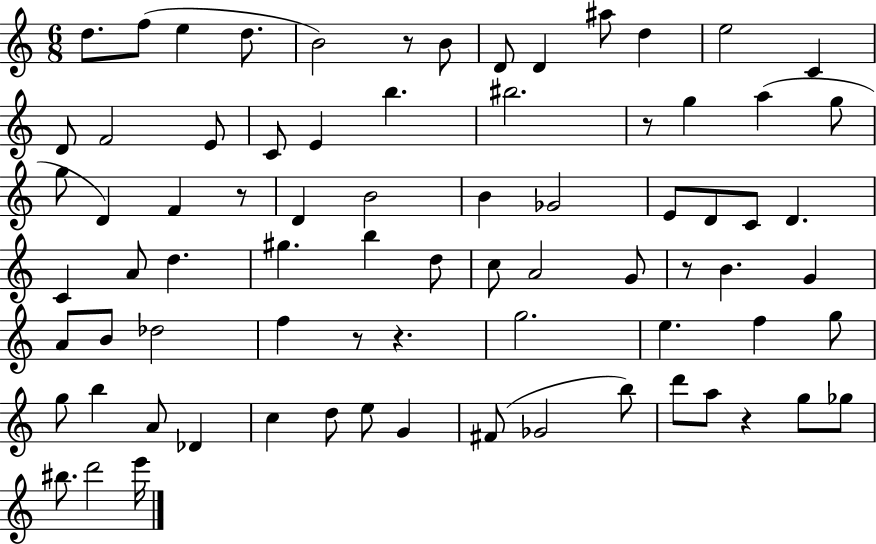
D5/e. F5/e E5/q D5/e. B4/h R/e B4/e D4/e D4/q A#5/e D5/q E5/h C4/q D4/e F4/h E4/e C4/e E4/q B5/q. B#5/h. R/e G5/q A5/q G5/e G5/e D4/q F4/q R/e D4/q B4/h B4/q Gb4/h E4/e D4/e C4/e D4/q. C4/q A4/e D5/q. G#5/q. B5/q D5/e C5/e A4/h G4/e R/e B4/q. G4/q A4/e B4/e Db5/h F5/q R/e R/q. G5/h. E5/q. F5/q G5/e G5/e B5/q A4/e Db4/q C5/q D5/e E5/e G4/q F#4/e Gb4/h B5/e D6/e A5/e R/q G5/e Gb5/e B#5/e. D6/h E6/s